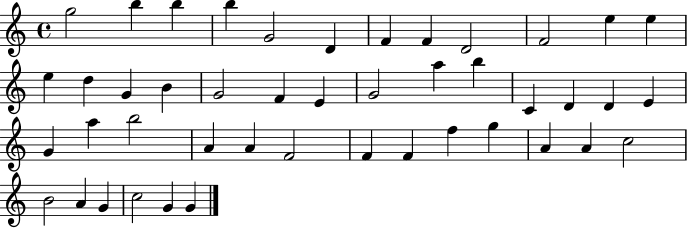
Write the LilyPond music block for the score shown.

{
  \clef treble
  \time 4/4
  \defaultTimeSignature
  \key c \major
  g''2 b''4 b''4 | b''4 g'2 d'4 | f'4 f'4 d'2 | f'2 e''4 e''4 | \break e''4 d''4 g'4 b'4 | g'2 f'4 e'4 | g'2 a''4 b''4 | c'4 d'4 d'4 e'4 | \break g'4 a''4 b''2 | a'4 a'4 f'2 | f'4 f'4 f''4 g''4 | a'4 a'4 c''2 | \break b'2 a'4 g'4 | c''2 g'4 g'4 | \bar "|."
}